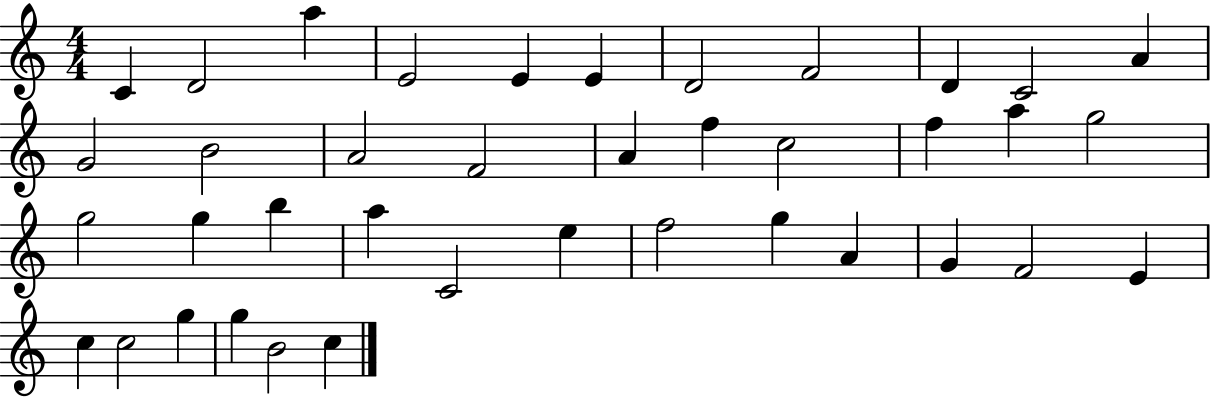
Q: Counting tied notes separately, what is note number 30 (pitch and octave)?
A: A4